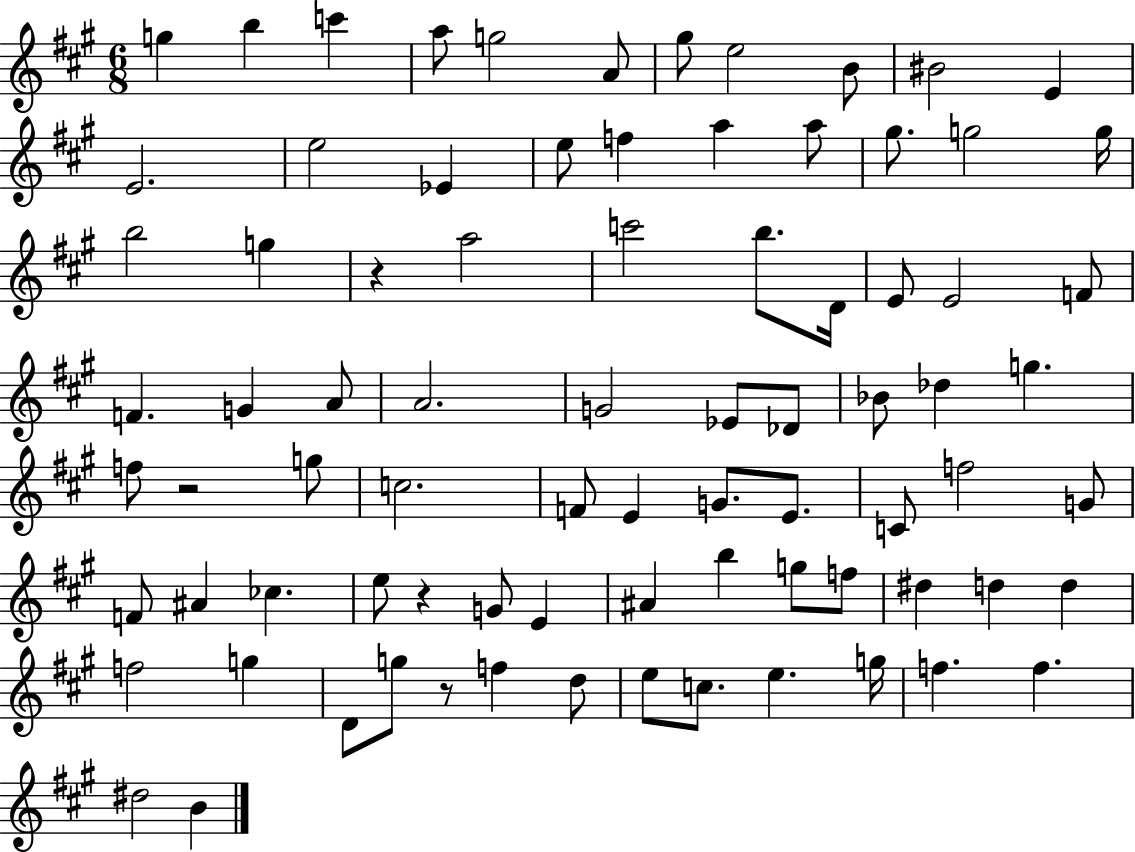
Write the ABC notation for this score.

X:1
T:
M:6/8
L:1/8
K:A
=g2 b2 =c'2 | a =g4 A | g e4 B | ^B4 E2 |
E6 | e4 _E2 | e =f2 a2 a | g3/2 =g4 =g/2 |
b4 =g2 | z2 a4 | =c'4 b3/2 D/2 | E E4 =F |
=F3 =G2 A | A6 | =G4 _E _D | _B _d2 =g3 |
=f z4 =g | =c6 | =F E2 =G3/2 E3/2 | =C =f4 =G |
=F ^A2 _c3 | e z2 =G E2 | ^A2 b2 =g =f | ^d2 =d2 =d2 |
=f4 =g2 | D =g z =f2 d | e =c3/2 e3 =g/2 | =f3 =f3 |
^d4 B2 |]